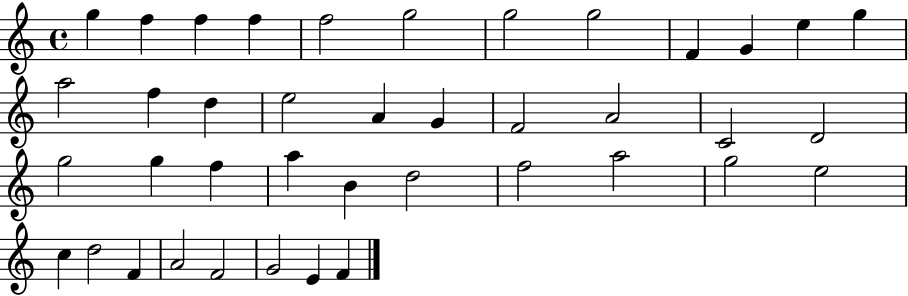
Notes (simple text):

G5/q F5/q F5/q F5/q F5/h G5/h G5/h G5/h F4/q G4/q E5/q G5/q A5/h F5/q D5/q E5/h A4/q G4/q F4/h A4/h C4/h D4/h G5/h G5/q F5/q A5/q B4/q D5/h F5/h A5/h G5/h E5/h C5/q D5/h F4/q A4/h F4/h G4/h E4/q F4/q